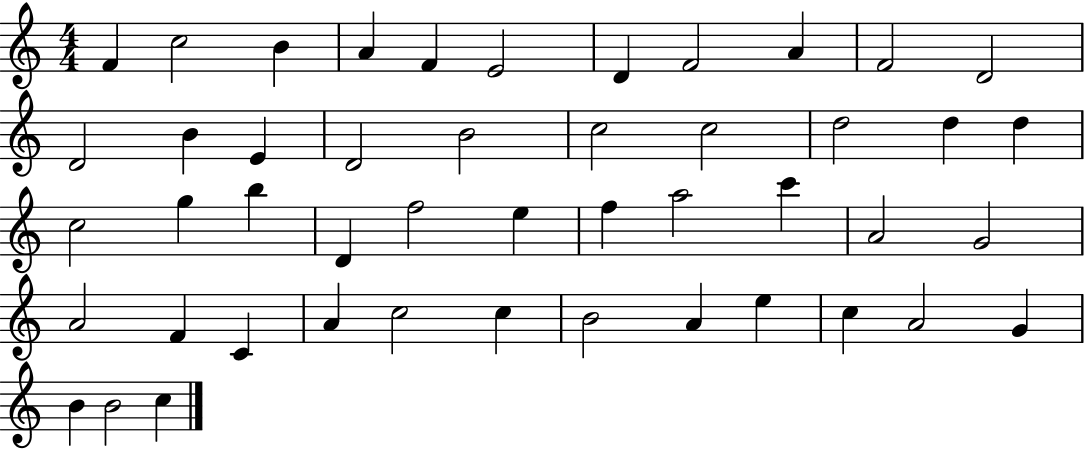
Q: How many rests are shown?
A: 0